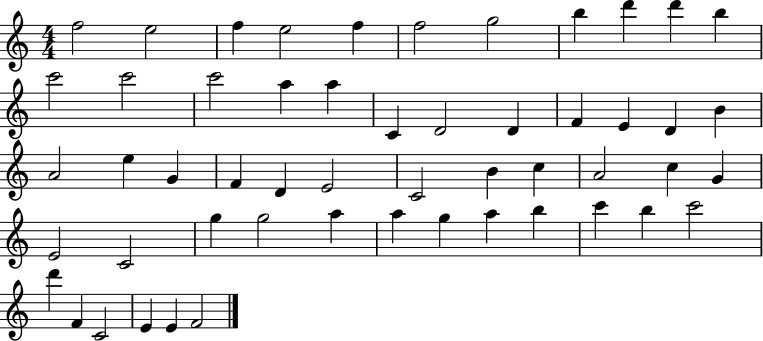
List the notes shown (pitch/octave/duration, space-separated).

F5/h E5/h F5/q E5/h F5/q F5/h G5/h B5/q D6/q D6/q B5/q C6/h C6/h C6/h A5/q A5/q C4/q D4/h D4/q F4/q E4/q D4/q B4/q A4/h E5/q G4/q F4/q D4/q E4/h C4/h B4/q C5/q A4/h C5/q G4/q E4/h C4/h G5/q G5/h A5/q A5/q G5/q A5/q B5/q C6/q B5/q C6/h D6/q F4/q C4/h E4/q E4/q F4/h